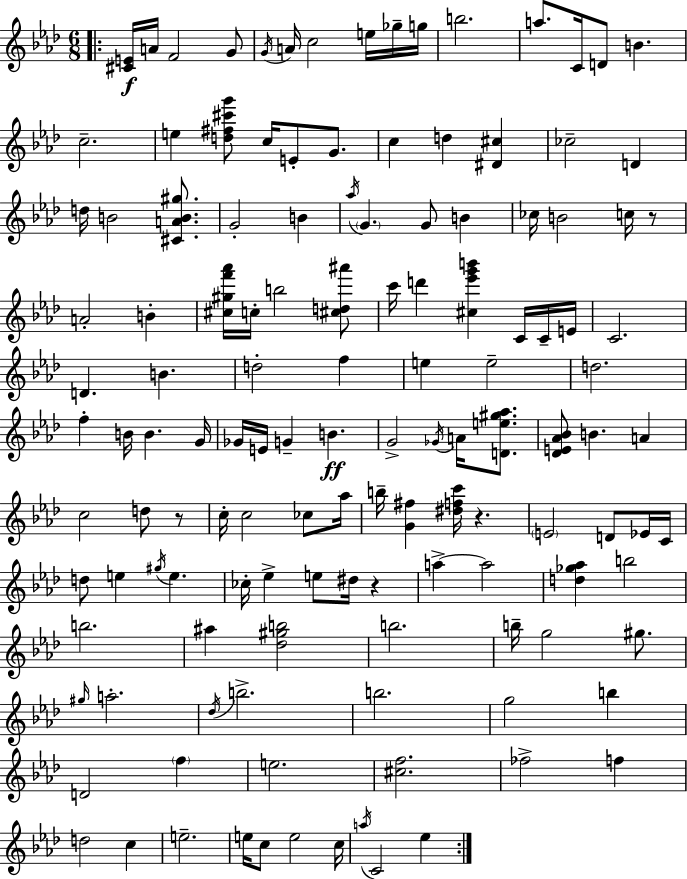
{
  \clef treble
  \numericTimeSignature
  \time 6/8
  \key aes \major
  \repeat volta 2 { \bar ".|:" <cis' e'>16\f a'16 f'2 g'8 | \acciaccatura { g'16 } a'16 c''2 e''16 ges''16-- g''16 | b''2. | a''8. c'16 d'8 b'4. | \break c''2.-- | e''4 <d'' fis'' cis''' g'''>8 c''16 e'8-. g'8. | c''4 d''4 <dis' cis''>4 | ces''2-- d'4 | \break d''16 b'2 <cis' a' b' gis''>8. | g'2-. b'4 | \acciaccatura { aes''16 } \parenthesize g'4. g'8 b'4 | ces''16 b'2 c''16 r8 | \break a'2-. b'4-. | <cis'' gis'' f''' aes'''>16 c''16-. b''2 <cis'' d'' ais'''>8 | c'''16 d'''4 <cis'' ees''' g''' b'''>4 c'16 c'16-- e'16 | c'2. | \break d'4. b'4. | d''2-. f''4 | e''4 e''2-- | d''2. | \break f''4-. b'16 b'4. g'16 | ges'16 e'16 g'4-- b'4.\ff | g'2-> \acciaccatura { ges'16 } a'16 <d' e'' gis'' aes''>8. | <des' e' aes' bes'>8 b'4. a'4 | \break c''2 d''8 r8 | c''16-. c''2 ces''8 aes''16 | b''16-- <g' fis''>4 <dis'' f'' c'''>16 r4. | \parenthesize e'2 d'8 ees'16 c'16 | \break d''8 e''4 \acciaccatura { gis''16 } e''4. | ces''16-. ees''4-> e''8 dis''16 r4 | a''4->~ a''2 | <d'' ges'' aes''>4 b''2 | \break b''2. | ais''4 <des'' gis'' b''>2 | b''2. | b''16-- g''2 gis''8. | \break \grace { gis''16 } a''2.-. | \acciaccatura { des''16 } b''2.-> | b''2. | g''2 b''4 | \break d'2 \parenthesize f''4 | e''2. | <cis'' f''>2. | fes''2-> f''4 | \break d''2 c''4 | e''2.-- | e''16 c''8 e''2 c''16 | \acciaccatura { a''16 } c'2 ees''4 | \break }
}